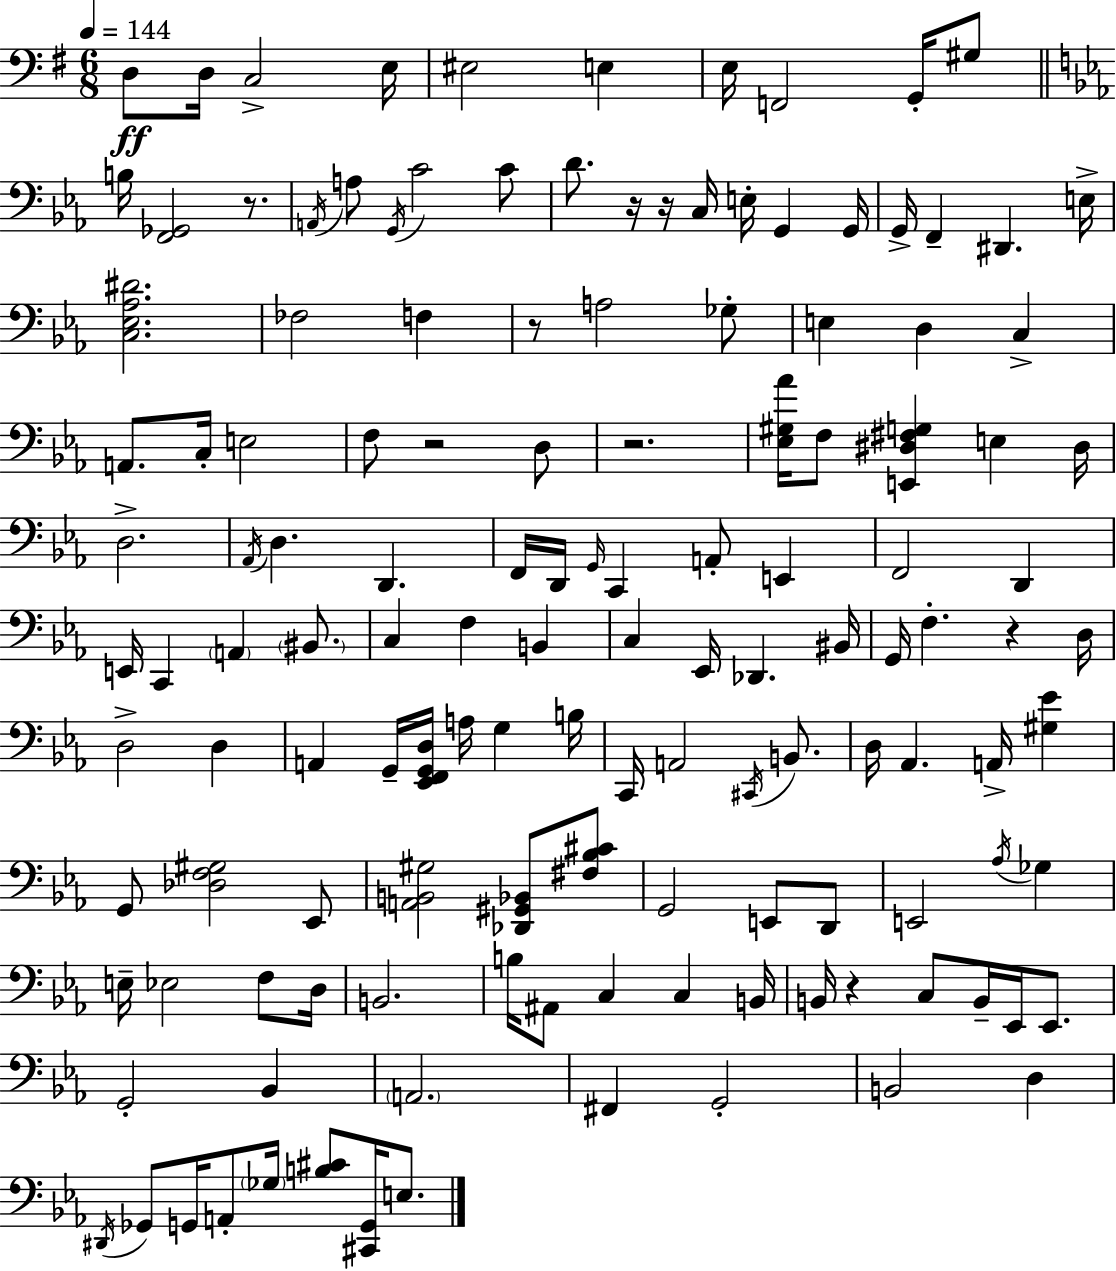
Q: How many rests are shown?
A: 8